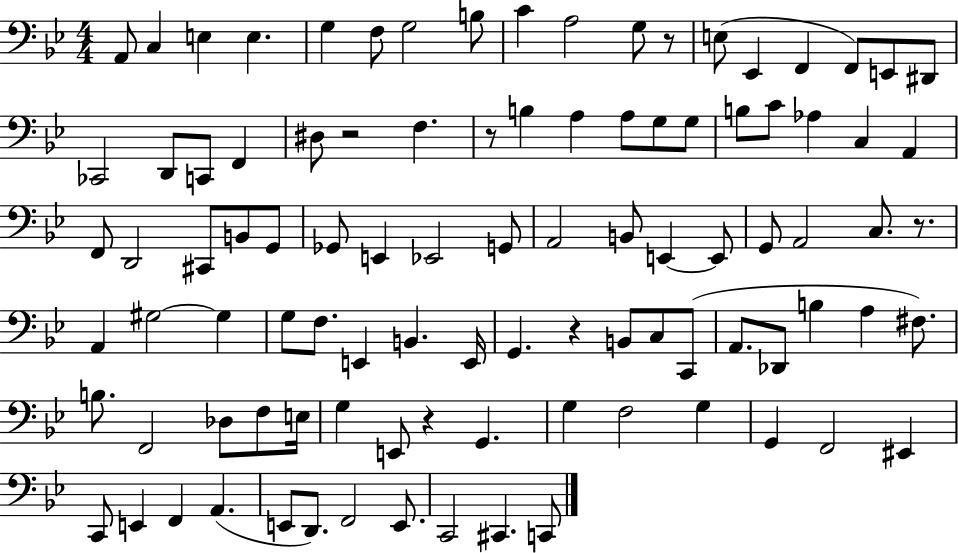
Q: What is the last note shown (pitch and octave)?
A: C2